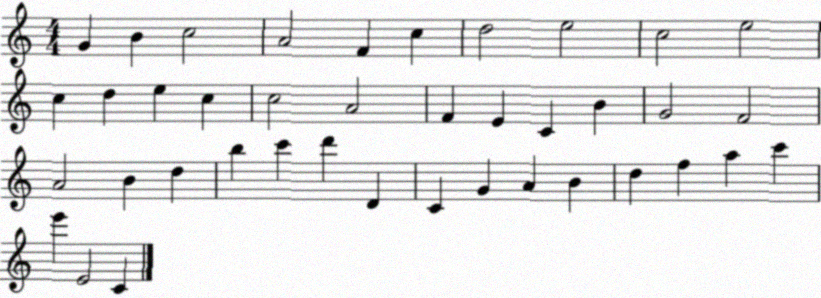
X:1
T:
M:4/4
L:1/8
K:C
G2 B2 c4 | A4 F2 c2 | d4 e4 | c4 e4 |
c2 d2 e2 c2 | c4 A4 | F2 E2 C2 B2 | G4 F4 |
A4 B2 d2 | b2 c'2 d'2 D2 | C2 G2 A2 B2 | d2 f2 a2 c'2 |
e'2 E4 C2 |]